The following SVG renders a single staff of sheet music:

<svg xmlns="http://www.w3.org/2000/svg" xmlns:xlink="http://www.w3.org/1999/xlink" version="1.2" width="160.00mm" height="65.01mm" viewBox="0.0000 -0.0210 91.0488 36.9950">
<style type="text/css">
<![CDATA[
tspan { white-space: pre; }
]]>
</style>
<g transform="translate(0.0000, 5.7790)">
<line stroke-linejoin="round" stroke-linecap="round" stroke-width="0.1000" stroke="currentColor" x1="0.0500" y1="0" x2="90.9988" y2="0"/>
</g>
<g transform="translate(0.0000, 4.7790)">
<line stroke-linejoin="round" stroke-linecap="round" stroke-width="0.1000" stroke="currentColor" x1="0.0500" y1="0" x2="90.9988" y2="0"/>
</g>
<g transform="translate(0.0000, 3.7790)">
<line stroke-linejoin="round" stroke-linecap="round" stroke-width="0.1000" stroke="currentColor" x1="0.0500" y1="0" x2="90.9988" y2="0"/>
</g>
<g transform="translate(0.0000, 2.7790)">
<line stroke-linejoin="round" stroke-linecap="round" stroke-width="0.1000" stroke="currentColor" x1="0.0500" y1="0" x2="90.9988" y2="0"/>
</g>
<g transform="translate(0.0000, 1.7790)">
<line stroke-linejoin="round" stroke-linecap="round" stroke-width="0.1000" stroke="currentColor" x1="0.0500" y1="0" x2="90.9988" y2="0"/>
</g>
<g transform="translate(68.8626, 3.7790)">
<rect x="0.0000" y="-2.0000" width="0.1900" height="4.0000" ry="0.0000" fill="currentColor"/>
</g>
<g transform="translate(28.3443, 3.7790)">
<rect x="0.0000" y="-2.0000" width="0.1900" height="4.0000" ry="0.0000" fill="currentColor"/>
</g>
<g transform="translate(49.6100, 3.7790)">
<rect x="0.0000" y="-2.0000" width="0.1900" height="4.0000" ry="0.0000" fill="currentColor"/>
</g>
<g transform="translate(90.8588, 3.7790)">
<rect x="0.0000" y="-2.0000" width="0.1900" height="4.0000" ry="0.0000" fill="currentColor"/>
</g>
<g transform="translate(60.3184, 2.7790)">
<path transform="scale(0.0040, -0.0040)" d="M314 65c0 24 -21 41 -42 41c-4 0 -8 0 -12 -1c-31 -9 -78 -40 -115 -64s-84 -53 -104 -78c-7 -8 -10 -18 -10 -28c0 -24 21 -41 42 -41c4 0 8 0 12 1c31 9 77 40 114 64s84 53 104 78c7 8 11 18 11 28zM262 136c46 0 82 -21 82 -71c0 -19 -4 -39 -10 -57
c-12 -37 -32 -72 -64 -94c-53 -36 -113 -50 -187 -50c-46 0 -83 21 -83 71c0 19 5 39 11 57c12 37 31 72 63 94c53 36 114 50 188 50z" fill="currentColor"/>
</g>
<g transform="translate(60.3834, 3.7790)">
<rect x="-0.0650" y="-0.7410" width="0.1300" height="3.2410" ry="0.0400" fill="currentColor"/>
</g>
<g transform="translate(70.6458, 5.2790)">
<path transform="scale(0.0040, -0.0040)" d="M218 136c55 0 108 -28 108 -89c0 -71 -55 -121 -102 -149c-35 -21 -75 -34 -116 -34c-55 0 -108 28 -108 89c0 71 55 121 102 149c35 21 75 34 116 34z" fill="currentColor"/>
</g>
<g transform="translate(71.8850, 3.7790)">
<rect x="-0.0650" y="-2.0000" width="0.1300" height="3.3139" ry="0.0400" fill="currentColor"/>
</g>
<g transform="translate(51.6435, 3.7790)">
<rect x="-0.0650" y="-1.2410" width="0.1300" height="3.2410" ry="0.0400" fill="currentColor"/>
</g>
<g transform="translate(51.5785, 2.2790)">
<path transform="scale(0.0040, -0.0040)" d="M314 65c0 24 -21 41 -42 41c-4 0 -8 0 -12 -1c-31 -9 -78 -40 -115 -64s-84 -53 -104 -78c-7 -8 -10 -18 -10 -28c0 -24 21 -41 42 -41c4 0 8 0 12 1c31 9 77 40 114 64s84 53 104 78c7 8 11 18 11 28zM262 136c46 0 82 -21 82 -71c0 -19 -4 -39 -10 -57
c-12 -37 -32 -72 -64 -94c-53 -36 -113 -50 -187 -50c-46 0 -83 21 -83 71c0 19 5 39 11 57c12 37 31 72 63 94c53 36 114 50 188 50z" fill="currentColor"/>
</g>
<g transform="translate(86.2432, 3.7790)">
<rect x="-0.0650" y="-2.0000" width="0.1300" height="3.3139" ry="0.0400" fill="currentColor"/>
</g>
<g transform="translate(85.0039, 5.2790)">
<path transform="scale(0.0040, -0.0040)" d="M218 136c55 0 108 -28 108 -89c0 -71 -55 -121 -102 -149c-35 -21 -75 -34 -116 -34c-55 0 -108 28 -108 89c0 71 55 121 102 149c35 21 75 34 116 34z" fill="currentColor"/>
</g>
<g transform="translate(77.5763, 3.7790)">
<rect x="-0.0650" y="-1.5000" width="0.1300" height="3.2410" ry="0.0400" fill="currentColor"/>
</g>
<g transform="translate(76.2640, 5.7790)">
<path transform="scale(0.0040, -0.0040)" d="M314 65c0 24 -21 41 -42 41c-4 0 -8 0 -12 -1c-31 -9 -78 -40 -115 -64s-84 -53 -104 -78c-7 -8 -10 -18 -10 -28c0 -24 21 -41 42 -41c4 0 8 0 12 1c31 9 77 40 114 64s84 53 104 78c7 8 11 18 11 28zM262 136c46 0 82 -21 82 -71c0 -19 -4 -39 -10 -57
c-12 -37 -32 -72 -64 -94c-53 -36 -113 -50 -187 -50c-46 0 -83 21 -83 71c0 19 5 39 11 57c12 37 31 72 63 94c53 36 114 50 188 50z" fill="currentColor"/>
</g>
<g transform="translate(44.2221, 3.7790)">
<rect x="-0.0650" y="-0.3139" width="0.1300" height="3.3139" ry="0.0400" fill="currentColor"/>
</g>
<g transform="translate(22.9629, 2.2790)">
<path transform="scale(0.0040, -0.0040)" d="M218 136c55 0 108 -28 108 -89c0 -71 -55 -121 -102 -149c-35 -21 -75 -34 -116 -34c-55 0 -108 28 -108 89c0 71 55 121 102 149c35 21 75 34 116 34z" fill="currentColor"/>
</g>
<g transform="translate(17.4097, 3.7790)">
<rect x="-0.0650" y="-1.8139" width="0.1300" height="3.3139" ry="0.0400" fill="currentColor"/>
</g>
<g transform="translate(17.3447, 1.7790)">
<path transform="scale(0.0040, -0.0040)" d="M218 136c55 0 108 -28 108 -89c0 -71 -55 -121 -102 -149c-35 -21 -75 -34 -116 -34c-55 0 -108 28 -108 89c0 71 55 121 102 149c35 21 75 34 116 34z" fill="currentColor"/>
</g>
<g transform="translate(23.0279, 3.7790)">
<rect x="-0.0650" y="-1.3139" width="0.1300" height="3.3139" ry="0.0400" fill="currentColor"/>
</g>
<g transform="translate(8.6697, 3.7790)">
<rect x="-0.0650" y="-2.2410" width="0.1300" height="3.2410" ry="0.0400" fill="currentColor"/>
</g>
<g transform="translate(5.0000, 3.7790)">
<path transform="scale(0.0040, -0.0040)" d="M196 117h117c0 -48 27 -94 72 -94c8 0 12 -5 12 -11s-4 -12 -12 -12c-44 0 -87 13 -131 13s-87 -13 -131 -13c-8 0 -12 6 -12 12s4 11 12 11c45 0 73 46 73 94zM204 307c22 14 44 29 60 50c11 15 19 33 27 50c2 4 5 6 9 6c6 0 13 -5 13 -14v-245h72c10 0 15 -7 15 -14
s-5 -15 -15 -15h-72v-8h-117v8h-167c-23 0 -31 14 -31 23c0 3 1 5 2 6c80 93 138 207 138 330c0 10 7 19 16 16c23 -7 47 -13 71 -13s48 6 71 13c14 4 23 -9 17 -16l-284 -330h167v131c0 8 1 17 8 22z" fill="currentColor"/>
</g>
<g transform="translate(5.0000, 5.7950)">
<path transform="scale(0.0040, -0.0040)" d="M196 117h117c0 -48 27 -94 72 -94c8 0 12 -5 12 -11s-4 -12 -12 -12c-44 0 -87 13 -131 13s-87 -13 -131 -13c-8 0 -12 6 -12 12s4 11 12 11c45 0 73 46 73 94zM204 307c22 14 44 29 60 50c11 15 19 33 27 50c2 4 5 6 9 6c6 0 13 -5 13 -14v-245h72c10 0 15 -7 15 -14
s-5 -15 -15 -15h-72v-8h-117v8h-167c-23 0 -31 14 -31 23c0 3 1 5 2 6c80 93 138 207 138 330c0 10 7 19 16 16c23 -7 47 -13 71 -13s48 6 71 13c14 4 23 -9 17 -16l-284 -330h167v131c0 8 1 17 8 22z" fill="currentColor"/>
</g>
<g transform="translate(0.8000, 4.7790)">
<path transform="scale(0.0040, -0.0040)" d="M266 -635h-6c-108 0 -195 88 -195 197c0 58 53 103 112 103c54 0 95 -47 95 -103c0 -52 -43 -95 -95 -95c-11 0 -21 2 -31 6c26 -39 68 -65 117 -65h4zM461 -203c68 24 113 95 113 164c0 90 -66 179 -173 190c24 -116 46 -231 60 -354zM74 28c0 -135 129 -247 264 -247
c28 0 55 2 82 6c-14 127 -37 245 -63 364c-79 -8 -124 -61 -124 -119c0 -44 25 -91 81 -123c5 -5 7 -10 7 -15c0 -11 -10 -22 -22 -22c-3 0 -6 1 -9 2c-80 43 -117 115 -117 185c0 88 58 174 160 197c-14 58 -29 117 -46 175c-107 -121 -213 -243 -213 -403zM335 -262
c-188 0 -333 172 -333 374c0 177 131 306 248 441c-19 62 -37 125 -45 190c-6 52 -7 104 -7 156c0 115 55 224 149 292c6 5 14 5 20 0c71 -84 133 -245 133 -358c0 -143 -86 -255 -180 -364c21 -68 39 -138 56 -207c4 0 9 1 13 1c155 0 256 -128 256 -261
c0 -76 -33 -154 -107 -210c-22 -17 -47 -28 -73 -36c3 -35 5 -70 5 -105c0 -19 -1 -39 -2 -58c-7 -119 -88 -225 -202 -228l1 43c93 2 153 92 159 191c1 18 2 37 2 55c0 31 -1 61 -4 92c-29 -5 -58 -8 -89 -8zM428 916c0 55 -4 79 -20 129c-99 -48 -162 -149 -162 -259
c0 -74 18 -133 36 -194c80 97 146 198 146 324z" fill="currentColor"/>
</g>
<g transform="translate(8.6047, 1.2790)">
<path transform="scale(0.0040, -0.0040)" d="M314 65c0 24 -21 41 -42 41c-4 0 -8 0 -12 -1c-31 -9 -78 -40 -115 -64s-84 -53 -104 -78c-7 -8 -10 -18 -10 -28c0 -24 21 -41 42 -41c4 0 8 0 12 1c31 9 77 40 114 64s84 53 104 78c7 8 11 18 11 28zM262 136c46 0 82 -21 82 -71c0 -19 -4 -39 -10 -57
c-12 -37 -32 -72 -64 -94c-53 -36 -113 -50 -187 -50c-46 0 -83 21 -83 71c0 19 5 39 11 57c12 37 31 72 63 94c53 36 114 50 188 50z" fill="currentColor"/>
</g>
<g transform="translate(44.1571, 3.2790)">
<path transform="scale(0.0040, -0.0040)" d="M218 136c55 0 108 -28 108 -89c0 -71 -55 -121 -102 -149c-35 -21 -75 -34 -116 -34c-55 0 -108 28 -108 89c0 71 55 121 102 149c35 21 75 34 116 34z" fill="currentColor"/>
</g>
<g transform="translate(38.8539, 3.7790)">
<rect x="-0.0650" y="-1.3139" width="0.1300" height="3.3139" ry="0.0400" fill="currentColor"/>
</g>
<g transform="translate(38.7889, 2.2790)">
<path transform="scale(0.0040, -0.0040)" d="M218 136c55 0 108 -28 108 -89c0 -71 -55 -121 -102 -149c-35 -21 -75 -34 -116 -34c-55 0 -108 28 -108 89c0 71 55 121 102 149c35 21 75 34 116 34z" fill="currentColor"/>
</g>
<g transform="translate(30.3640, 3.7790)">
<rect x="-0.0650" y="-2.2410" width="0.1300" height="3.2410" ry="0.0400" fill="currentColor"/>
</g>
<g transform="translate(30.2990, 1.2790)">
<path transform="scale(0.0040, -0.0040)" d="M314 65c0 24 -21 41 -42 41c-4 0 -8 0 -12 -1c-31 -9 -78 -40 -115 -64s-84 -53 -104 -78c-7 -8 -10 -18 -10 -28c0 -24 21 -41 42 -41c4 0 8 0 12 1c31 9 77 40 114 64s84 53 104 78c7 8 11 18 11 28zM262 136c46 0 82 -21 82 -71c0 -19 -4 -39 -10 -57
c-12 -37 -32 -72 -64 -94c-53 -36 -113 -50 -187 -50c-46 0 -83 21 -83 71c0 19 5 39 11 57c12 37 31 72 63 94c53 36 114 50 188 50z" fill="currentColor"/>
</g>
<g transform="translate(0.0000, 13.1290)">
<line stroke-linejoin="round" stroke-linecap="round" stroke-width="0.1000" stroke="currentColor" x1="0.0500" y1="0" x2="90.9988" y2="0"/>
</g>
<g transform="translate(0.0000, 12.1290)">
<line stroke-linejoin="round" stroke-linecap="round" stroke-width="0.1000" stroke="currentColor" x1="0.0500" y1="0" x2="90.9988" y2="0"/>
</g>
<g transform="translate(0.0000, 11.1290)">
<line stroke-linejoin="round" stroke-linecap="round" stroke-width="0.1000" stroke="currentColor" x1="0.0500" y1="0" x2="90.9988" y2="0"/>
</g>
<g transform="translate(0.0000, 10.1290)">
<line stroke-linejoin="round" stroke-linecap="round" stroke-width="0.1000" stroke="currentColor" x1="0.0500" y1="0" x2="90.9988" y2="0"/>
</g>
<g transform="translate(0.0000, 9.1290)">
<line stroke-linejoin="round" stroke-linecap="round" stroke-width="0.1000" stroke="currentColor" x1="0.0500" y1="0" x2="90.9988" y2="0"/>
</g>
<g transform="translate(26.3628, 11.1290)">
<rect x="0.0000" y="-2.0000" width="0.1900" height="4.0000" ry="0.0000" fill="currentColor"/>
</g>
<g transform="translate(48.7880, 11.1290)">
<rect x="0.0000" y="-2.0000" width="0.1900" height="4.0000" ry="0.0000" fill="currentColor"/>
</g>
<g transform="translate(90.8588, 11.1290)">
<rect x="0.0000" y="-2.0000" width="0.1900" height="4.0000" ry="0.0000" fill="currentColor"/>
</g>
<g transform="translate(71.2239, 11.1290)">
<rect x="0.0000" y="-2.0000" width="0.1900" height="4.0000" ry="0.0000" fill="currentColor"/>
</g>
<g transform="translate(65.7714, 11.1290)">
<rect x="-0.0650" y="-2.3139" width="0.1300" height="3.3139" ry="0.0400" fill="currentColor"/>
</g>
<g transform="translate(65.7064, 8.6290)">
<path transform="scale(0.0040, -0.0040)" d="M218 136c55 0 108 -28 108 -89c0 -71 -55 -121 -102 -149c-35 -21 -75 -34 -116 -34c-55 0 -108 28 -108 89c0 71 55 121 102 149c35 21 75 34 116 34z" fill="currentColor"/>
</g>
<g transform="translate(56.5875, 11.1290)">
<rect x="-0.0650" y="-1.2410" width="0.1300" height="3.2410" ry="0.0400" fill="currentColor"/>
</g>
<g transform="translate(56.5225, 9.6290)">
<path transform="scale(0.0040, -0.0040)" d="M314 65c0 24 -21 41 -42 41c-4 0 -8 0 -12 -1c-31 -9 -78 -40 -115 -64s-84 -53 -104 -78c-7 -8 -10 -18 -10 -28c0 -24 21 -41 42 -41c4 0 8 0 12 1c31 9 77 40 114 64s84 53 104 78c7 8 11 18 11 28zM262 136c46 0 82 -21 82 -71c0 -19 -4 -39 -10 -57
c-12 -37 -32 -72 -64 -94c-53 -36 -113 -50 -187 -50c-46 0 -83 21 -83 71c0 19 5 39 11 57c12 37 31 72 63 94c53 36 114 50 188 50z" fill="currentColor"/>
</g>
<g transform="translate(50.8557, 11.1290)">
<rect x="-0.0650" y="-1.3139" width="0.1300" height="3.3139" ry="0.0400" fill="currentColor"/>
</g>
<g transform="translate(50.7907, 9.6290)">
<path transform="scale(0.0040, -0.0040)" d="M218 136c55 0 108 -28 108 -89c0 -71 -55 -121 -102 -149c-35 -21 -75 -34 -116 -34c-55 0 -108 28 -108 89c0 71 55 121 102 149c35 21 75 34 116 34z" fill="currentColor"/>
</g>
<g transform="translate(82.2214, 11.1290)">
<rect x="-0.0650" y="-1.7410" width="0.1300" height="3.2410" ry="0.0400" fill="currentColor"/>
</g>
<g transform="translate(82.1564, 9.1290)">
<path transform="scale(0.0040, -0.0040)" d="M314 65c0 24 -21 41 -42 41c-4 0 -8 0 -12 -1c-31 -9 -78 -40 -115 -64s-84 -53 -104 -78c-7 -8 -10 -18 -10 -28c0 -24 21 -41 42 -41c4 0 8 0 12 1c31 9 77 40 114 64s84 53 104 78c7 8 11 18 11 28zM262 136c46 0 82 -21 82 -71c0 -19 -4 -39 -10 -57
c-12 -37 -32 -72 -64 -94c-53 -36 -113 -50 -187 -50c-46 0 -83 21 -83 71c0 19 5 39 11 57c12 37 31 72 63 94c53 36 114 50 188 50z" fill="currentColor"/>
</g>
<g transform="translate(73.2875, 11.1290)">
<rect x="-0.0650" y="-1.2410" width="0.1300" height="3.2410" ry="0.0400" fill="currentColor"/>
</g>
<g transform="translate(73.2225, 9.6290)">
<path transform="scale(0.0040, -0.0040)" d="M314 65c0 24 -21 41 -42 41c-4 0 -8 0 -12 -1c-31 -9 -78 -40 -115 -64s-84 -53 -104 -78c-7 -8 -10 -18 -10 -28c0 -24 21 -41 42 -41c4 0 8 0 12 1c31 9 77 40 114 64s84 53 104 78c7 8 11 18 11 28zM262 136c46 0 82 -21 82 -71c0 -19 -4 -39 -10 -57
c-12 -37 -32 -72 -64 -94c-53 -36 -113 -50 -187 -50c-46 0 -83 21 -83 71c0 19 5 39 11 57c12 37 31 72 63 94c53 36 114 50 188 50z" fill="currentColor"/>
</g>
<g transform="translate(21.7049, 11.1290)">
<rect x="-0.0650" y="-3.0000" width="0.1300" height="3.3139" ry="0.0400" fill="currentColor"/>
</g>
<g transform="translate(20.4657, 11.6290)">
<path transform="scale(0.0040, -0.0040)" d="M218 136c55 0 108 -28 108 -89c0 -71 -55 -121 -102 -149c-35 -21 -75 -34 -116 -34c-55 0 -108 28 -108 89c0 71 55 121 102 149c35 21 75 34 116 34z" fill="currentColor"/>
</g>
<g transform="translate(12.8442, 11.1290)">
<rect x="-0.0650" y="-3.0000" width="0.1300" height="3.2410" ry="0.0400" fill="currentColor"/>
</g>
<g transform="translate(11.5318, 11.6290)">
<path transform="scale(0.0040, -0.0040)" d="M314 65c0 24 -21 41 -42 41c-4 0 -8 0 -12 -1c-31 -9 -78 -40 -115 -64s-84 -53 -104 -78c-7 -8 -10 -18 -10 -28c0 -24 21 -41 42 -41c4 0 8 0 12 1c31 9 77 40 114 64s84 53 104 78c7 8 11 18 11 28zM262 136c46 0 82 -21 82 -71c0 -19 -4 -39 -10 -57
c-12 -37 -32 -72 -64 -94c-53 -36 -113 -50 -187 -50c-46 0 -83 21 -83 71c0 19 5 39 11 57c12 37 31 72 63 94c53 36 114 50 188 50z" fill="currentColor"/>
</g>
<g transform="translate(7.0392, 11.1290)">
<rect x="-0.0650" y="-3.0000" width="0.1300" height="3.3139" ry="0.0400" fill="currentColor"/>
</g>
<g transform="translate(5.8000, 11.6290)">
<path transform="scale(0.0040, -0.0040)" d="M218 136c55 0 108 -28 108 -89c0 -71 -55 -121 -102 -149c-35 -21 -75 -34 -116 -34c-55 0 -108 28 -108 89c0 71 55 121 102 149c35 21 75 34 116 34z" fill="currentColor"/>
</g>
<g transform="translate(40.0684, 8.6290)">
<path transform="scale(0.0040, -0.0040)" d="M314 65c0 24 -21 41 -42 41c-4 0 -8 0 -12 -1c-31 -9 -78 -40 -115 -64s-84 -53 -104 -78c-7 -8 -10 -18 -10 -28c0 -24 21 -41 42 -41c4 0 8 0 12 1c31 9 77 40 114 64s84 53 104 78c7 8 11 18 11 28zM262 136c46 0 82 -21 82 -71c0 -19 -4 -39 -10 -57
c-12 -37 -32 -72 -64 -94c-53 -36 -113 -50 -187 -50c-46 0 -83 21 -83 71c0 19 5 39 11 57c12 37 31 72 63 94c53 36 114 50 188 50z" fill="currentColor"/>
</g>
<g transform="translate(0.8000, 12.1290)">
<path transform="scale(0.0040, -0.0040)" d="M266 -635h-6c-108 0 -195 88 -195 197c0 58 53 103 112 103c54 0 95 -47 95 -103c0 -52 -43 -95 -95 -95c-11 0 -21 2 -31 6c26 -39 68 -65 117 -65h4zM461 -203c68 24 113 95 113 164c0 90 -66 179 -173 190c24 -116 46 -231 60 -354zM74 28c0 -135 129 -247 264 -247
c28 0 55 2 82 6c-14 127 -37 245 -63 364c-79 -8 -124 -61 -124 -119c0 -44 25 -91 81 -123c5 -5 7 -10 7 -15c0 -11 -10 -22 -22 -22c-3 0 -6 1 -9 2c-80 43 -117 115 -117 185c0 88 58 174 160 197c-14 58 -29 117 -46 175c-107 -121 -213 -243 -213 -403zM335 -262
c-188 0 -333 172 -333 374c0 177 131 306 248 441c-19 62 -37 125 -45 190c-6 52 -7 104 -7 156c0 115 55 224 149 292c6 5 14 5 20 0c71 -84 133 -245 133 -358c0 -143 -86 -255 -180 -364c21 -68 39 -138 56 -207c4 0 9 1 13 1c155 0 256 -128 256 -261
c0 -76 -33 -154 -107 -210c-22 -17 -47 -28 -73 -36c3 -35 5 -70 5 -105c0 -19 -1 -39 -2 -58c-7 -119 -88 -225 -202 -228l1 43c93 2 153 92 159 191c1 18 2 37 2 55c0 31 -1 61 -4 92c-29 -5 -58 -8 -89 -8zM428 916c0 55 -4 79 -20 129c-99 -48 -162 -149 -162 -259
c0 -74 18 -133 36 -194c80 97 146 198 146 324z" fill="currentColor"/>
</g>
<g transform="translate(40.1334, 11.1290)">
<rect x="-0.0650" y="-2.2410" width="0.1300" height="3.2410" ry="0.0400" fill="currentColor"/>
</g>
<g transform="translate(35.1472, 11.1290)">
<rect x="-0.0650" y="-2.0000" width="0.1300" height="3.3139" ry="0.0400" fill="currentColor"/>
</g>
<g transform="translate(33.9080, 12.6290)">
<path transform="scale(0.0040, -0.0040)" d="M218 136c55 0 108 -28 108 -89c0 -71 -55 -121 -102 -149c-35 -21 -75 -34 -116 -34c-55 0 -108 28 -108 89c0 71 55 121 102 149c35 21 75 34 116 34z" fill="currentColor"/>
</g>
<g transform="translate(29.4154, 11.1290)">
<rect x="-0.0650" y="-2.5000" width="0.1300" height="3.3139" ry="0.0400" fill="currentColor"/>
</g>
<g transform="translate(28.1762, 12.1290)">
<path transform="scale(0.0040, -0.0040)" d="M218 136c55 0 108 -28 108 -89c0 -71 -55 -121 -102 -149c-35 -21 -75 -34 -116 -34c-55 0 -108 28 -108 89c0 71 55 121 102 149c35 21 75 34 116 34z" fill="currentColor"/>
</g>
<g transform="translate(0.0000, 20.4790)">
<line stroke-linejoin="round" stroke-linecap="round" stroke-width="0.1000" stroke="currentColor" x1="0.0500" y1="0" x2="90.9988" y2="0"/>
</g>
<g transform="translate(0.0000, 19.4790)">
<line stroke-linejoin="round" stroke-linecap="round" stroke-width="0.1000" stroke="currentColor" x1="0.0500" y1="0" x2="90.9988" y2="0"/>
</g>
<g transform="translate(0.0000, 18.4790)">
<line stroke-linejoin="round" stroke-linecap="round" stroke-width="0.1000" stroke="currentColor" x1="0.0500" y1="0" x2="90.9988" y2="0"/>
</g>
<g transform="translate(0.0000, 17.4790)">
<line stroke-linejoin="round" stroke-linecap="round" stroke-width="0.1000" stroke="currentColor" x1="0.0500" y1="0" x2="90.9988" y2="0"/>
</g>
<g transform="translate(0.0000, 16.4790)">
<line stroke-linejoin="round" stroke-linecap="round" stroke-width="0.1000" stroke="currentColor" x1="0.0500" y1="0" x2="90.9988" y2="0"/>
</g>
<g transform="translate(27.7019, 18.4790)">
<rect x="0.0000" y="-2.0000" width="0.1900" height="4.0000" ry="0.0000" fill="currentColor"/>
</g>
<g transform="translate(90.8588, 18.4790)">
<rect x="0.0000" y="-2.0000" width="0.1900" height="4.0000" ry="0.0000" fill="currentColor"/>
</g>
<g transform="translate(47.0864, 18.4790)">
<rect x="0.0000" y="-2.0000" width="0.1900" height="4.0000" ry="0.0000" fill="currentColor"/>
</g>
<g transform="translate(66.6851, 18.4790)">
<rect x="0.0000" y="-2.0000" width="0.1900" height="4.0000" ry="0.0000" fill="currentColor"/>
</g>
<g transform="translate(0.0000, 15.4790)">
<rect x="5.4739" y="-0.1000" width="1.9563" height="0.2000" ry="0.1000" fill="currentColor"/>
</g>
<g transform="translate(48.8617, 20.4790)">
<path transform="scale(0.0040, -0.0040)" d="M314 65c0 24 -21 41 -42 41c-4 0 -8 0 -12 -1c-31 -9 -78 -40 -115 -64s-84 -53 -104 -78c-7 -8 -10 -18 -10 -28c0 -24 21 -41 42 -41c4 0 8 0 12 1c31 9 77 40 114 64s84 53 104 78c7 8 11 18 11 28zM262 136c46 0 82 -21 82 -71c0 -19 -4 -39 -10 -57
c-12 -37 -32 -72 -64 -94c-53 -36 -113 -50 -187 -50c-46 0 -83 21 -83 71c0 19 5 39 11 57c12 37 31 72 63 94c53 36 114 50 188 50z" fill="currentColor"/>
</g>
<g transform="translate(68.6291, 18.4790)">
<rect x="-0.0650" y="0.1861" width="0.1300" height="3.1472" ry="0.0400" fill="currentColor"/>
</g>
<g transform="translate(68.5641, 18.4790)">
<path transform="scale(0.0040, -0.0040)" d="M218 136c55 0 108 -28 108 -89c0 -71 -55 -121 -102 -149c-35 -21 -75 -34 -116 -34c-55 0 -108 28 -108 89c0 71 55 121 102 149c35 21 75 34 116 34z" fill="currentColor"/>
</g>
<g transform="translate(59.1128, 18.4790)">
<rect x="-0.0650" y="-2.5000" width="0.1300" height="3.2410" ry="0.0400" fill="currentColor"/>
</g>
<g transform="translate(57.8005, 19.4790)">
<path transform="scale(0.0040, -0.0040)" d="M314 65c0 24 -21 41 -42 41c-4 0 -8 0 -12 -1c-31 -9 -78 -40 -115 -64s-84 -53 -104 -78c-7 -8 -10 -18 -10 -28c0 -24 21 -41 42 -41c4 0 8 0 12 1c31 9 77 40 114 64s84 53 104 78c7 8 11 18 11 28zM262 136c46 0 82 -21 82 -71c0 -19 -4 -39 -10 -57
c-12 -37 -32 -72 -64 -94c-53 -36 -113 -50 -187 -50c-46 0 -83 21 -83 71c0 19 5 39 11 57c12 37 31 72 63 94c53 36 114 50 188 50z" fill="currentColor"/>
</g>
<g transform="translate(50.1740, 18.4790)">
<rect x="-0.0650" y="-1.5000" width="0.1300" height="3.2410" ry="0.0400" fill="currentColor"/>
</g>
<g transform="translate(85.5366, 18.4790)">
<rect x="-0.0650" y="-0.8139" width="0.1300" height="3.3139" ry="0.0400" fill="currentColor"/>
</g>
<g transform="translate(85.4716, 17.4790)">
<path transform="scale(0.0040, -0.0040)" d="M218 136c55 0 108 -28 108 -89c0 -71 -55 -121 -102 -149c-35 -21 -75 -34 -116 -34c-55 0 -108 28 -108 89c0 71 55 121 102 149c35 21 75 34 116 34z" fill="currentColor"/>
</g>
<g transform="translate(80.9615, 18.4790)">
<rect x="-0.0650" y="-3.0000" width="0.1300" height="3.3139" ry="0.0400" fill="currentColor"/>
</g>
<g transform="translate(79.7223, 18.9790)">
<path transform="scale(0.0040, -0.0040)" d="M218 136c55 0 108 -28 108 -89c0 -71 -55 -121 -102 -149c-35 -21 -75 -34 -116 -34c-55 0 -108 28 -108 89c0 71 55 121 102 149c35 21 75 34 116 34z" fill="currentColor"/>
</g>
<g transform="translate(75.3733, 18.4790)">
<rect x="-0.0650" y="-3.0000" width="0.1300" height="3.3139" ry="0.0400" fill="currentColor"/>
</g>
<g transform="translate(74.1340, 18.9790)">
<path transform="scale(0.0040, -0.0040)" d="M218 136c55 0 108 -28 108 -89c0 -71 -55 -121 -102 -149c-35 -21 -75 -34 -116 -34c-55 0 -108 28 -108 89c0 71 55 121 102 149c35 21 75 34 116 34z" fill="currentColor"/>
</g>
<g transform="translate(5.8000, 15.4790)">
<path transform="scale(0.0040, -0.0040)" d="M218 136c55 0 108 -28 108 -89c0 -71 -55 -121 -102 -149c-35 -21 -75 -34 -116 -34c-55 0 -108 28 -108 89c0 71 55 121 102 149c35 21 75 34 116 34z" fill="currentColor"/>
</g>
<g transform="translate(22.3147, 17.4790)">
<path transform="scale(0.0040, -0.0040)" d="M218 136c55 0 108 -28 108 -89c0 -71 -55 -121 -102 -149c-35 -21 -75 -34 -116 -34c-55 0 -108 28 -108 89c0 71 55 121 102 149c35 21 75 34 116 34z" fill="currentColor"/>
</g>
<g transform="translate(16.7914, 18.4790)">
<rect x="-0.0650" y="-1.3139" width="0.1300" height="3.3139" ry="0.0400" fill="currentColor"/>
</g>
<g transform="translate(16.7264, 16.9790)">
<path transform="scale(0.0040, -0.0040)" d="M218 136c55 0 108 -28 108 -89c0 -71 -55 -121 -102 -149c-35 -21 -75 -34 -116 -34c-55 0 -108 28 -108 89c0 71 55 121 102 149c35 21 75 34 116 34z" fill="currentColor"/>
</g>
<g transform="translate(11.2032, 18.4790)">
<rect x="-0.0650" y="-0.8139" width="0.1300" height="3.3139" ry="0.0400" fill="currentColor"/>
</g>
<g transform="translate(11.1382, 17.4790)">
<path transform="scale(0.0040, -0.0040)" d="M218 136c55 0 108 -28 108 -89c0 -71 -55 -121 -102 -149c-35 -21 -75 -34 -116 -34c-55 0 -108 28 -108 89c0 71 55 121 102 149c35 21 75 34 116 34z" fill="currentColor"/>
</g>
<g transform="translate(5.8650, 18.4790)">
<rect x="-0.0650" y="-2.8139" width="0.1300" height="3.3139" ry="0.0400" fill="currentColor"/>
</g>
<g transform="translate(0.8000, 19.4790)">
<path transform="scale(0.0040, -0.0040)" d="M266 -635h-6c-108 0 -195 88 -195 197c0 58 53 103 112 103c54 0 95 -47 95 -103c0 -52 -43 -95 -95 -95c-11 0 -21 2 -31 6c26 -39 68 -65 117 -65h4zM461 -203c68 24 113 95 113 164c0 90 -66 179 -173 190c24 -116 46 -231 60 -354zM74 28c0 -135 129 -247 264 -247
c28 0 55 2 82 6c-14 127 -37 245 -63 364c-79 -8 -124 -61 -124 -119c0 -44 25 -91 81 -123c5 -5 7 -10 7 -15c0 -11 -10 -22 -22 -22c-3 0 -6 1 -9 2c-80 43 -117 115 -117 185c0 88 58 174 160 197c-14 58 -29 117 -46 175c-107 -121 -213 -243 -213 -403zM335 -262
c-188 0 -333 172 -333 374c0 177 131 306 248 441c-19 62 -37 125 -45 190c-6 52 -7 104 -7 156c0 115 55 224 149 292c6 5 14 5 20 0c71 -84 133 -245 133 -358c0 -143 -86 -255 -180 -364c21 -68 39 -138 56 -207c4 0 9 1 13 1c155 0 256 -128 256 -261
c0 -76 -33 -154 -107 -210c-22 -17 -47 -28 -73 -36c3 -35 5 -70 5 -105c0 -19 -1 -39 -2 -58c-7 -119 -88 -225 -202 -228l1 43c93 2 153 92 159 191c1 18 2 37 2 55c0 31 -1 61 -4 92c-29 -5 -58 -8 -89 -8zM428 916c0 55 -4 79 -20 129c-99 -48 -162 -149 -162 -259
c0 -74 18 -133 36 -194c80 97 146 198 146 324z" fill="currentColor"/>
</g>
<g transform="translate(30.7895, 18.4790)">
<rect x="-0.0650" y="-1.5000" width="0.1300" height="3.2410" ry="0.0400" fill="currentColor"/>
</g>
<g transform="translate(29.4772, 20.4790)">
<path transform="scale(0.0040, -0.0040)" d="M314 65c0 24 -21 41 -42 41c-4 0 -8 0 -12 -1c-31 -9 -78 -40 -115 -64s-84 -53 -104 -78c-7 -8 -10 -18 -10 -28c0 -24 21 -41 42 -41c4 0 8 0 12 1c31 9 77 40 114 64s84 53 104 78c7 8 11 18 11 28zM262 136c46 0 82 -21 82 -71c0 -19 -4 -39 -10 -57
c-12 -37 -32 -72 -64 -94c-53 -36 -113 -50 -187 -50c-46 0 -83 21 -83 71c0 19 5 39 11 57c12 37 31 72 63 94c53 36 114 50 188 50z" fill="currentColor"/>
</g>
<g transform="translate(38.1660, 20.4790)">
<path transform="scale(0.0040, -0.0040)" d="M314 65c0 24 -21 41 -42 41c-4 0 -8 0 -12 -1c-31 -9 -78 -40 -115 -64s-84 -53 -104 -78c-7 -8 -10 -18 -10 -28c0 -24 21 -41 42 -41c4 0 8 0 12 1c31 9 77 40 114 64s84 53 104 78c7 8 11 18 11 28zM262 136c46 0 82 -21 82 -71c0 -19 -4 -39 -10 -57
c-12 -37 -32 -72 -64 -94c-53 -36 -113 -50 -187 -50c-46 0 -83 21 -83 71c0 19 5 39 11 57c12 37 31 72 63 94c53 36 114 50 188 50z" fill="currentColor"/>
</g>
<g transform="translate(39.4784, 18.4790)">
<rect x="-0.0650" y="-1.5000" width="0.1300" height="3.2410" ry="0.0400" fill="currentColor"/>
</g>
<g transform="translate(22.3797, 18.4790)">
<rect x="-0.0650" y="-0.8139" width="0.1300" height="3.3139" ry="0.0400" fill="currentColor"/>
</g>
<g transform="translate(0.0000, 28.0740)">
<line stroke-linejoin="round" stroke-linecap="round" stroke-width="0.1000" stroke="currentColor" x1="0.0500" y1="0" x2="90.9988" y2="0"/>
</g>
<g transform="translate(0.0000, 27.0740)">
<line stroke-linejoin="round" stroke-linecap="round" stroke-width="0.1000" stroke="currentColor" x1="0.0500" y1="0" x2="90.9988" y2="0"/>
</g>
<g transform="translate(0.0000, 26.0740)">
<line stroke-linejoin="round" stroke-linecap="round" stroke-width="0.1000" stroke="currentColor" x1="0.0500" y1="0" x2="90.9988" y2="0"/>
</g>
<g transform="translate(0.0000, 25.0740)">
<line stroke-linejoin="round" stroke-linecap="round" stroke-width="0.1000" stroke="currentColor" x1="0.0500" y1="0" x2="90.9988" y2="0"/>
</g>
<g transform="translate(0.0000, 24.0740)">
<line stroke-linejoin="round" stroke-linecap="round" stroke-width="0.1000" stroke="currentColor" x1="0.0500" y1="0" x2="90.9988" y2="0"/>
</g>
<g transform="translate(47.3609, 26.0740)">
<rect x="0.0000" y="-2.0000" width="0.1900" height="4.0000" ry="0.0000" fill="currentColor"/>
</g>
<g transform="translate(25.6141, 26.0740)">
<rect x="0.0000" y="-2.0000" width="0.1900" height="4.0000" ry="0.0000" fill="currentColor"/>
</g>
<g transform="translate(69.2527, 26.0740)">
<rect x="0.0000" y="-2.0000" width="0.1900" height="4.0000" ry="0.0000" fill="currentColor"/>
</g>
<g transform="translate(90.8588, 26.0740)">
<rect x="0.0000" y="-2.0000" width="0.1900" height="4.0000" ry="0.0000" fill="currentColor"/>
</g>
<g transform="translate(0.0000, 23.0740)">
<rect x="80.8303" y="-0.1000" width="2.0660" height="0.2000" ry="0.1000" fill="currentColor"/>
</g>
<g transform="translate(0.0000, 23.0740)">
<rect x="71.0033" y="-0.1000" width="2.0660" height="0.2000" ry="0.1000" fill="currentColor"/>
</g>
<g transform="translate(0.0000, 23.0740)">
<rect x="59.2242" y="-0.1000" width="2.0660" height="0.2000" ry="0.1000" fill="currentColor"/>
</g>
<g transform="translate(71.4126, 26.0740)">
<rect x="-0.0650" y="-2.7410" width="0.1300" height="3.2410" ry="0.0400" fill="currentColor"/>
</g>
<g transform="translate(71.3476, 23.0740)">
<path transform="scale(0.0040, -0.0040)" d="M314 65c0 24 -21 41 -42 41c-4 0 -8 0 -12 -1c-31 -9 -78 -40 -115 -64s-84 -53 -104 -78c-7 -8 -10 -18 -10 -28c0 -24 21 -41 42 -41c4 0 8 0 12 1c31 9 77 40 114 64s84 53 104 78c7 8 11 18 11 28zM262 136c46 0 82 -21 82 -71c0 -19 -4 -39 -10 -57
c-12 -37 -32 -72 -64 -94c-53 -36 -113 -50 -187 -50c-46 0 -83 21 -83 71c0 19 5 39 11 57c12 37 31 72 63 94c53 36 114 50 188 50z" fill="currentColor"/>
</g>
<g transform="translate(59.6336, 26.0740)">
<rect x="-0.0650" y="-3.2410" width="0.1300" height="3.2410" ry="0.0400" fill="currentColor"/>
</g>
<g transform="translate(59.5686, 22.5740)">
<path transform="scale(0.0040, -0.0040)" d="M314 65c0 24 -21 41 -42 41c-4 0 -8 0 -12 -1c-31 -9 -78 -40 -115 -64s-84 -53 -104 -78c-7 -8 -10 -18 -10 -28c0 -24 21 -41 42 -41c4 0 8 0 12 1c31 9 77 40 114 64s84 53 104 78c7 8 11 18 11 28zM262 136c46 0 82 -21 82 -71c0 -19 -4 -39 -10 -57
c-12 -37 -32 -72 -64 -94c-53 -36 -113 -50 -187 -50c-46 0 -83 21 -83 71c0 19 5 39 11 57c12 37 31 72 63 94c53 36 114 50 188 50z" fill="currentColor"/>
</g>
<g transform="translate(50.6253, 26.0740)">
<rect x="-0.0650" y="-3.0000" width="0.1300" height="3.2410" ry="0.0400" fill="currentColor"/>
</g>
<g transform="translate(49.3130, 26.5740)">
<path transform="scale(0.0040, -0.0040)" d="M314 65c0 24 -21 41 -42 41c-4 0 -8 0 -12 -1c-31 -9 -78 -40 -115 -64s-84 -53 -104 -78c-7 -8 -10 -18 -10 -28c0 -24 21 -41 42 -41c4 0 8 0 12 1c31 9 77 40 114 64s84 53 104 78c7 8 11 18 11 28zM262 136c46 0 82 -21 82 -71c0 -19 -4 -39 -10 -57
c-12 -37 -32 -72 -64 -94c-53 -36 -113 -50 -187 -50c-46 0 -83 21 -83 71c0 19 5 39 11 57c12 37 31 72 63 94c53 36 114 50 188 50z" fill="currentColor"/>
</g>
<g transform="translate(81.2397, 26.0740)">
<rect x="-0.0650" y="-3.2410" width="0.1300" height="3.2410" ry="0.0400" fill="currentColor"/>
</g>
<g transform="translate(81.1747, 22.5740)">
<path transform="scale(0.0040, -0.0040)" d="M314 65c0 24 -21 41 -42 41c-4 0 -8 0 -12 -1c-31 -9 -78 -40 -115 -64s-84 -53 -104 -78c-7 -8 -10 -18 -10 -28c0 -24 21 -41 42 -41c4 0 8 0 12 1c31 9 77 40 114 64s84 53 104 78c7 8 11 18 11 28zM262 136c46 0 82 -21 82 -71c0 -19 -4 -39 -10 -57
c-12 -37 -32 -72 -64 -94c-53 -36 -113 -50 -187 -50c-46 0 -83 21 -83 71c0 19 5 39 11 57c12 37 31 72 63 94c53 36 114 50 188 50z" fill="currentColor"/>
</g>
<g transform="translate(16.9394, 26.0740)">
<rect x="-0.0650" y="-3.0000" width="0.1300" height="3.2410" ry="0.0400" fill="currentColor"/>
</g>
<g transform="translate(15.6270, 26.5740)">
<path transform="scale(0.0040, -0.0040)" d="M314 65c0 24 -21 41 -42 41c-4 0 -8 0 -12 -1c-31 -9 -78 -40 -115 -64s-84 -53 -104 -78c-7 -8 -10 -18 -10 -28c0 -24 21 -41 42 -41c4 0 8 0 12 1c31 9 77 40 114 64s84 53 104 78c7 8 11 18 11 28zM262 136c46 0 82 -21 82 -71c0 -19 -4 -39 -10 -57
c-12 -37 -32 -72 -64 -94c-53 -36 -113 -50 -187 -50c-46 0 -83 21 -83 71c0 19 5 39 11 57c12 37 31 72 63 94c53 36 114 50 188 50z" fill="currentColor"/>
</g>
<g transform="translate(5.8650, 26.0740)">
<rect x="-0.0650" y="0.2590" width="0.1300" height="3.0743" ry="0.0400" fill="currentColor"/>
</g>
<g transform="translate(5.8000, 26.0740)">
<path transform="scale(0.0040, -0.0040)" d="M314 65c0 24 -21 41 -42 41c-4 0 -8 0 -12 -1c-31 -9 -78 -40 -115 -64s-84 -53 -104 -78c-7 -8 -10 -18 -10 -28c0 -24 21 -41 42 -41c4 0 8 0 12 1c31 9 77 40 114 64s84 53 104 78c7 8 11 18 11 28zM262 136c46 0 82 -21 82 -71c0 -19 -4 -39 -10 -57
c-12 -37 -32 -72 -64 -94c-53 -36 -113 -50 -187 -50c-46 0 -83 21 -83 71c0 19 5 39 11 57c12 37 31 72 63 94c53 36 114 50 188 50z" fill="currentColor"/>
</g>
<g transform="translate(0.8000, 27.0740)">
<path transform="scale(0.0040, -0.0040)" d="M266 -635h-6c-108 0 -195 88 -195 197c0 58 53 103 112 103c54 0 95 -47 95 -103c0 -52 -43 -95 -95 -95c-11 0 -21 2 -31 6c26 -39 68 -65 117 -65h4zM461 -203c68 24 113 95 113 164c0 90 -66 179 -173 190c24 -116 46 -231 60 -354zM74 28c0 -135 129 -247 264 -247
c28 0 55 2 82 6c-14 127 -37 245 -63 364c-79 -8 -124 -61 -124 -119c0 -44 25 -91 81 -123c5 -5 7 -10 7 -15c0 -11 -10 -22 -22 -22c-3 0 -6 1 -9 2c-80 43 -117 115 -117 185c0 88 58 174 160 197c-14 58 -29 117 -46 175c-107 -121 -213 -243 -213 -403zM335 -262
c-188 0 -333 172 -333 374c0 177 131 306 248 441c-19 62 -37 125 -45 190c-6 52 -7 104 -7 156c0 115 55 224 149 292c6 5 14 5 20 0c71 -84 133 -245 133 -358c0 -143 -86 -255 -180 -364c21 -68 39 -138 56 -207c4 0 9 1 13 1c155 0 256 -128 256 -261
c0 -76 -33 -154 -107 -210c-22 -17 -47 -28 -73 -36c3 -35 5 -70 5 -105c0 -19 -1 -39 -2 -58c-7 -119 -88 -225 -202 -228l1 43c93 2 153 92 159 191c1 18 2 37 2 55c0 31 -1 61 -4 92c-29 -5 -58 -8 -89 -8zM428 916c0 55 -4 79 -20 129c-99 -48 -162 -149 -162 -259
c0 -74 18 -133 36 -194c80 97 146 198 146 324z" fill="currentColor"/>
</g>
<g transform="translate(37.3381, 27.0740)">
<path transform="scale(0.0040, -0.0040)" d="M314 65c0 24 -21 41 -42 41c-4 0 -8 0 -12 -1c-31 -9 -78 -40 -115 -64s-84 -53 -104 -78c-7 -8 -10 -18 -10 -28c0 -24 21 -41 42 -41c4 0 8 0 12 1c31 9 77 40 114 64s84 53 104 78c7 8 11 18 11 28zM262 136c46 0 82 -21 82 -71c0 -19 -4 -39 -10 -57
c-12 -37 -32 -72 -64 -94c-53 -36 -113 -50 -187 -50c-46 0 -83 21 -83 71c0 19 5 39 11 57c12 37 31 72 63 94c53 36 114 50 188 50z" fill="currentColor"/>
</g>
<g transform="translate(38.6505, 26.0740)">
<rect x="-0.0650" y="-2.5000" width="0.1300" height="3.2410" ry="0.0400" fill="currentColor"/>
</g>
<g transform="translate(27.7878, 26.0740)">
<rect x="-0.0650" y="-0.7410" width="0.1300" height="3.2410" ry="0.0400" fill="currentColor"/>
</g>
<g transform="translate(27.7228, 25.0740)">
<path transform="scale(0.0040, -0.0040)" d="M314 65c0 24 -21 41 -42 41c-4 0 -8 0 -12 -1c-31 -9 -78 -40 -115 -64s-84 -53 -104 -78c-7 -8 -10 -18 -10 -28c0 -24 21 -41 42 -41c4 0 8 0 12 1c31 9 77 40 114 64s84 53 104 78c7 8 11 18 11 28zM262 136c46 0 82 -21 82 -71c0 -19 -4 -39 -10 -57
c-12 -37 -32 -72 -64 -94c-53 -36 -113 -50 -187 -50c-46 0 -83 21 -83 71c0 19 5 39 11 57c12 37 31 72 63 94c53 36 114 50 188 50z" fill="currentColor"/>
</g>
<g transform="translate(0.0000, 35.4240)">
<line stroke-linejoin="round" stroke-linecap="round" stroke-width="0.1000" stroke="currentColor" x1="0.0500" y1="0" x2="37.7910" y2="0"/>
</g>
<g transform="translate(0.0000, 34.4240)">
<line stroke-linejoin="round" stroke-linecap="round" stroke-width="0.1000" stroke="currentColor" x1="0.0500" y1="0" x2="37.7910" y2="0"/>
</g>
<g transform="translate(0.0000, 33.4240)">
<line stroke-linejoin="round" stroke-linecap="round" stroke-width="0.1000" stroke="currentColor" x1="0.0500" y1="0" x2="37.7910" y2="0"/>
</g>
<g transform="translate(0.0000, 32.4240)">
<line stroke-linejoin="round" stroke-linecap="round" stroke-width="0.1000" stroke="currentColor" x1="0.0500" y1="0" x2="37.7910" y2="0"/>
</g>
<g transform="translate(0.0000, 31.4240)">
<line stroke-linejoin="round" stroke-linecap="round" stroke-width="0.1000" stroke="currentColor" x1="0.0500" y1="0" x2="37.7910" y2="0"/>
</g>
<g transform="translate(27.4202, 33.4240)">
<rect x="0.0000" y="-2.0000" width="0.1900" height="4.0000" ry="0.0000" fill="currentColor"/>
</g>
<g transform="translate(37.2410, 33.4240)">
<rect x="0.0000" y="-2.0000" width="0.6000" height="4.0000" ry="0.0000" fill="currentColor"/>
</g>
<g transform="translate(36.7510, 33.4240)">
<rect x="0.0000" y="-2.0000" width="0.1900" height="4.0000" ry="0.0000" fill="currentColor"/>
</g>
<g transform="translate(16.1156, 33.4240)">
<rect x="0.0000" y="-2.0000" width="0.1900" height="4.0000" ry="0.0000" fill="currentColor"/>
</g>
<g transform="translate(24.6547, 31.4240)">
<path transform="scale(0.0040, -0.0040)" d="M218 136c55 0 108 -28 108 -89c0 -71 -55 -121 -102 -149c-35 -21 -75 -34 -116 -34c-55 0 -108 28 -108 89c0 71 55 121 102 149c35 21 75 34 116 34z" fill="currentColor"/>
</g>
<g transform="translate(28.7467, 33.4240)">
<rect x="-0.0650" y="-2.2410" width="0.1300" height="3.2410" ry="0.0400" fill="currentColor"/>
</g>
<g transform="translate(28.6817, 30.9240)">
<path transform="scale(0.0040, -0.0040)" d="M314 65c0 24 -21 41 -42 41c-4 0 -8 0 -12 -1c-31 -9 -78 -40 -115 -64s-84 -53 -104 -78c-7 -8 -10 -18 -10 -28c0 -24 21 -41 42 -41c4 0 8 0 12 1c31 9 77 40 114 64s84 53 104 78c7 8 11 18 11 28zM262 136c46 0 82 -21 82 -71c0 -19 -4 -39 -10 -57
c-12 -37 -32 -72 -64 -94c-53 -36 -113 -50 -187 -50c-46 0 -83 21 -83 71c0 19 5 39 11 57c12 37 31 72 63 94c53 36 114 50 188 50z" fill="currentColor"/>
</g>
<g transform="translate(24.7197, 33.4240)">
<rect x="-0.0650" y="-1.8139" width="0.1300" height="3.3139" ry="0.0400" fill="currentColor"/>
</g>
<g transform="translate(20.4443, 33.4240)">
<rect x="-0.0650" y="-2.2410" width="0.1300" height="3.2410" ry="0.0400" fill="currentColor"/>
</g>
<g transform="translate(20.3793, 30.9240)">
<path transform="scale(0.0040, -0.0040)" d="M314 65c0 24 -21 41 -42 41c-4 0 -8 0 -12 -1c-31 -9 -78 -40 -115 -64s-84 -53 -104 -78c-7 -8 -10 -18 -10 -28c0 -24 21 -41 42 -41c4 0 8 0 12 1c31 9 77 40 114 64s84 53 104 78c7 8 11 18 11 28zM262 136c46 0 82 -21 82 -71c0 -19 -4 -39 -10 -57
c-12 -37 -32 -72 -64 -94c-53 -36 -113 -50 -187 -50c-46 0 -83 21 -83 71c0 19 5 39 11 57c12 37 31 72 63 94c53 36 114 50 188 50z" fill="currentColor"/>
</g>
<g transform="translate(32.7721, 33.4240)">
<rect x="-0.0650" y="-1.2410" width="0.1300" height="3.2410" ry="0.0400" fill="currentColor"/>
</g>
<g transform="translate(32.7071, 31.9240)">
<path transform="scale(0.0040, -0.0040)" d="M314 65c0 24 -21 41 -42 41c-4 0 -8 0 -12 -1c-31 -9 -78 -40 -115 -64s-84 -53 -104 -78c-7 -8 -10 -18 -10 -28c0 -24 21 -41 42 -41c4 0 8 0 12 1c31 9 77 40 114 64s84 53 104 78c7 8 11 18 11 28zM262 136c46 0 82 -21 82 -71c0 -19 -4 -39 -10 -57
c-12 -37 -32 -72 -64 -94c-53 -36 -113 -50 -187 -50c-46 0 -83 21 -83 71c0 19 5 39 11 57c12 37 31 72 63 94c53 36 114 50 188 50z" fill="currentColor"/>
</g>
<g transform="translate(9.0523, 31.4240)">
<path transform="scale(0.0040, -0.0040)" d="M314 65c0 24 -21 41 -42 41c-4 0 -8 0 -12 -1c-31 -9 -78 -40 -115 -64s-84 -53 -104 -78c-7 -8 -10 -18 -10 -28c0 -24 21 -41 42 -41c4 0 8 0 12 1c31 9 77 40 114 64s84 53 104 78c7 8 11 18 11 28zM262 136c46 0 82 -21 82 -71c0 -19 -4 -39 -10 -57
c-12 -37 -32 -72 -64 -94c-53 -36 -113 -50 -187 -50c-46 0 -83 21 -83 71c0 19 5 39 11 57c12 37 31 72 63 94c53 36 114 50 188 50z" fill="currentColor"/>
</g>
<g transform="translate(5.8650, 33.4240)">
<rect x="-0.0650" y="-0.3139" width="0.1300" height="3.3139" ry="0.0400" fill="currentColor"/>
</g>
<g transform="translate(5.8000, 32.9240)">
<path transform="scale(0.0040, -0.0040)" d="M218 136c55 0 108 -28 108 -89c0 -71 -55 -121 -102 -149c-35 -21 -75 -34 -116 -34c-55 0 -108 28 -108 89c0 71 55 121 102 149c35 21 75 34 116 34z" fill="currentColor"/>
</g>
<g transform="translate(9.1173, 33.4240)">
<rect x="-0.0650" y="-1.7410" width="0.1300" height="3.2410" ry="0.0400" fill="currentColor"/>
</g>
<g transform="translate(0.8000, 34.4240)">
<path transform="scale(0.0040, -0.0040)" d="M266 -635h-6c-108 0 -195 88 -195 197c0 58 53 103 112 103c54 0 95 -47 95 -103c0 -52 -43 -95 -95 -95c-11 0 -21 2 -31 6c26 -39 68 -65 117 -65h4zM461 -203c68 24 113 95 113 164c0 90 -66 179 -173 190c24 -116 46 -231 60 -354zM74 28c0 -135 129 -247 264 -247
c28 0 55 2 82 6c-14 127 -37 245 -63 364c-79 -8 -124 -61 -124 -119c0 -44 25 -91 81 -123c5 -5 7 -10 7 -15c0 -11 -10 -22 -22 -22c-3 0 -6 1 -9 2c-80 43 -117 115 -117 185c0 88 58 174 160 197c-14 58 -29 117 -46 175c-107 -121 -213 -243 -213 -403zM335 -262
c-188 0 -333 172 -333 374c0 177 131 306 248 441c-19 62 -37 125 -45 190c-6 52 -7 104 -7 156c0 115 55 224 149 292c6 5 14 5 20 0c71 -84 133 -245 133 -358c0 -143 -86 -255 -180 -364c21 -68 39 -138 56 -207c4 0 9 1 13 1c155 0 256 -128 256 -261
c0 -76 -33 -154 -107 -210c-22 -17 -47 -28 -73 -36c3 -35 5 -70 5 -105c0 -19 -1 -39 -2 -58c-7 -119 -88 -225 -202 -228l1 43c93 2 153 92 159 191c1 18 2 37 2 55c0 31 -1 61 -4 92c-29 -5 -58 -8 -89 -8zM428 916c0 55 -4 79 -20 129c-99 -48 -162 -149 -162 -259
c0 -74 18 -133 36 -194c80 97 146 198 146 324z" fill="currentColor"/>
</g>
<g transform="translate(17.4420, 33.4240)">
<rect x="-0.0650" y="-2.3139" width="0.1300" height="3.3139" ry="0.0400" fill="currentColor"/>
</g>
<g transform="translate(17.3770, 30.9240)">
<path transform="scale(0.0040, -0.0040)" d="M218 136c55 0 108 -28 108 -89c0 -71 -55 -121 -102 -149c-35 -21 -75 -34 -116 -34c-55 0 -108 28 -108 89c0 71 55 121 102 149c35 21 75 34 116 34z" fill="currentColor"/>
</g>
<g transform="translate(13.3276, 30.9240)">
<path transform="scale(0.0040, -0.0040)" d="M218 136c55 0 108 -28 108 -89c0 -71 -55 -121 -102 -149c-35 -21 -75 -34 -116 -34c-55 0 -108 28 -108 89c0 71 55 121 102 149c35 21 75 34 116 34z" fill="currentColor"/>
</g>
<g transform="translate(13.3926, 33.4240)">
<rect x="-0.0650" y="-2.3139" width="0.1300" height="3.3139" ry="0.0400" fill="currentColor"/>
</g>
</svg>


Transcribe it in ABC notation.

X:1
T:
M:4/4
L:1/8
K:C
g4 f2 e2 | g4 e2 c2 | e4 d4 | F2 E4 F2 |
A2 A4 A2 | G2 F2 g4 | e2 e4 g2 | e4 f4 |
a2 d2 e2 d2 | E4 E4 | E4 G4 | B2 A2 A2 d2 |
B4 A4 | d4 G4 | A4 b4 | a4 b4 |
c2 f4 g2 | g2 g4 f2 | g4 e4 |]